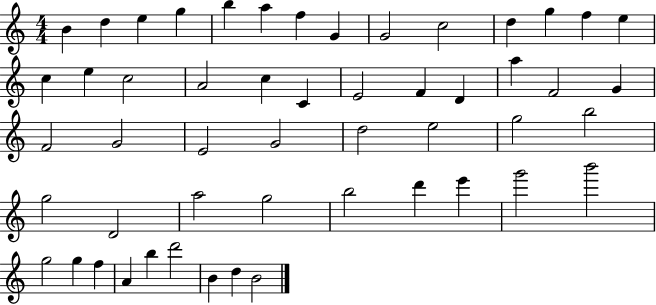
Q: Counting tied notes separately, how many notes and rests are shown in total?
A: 52